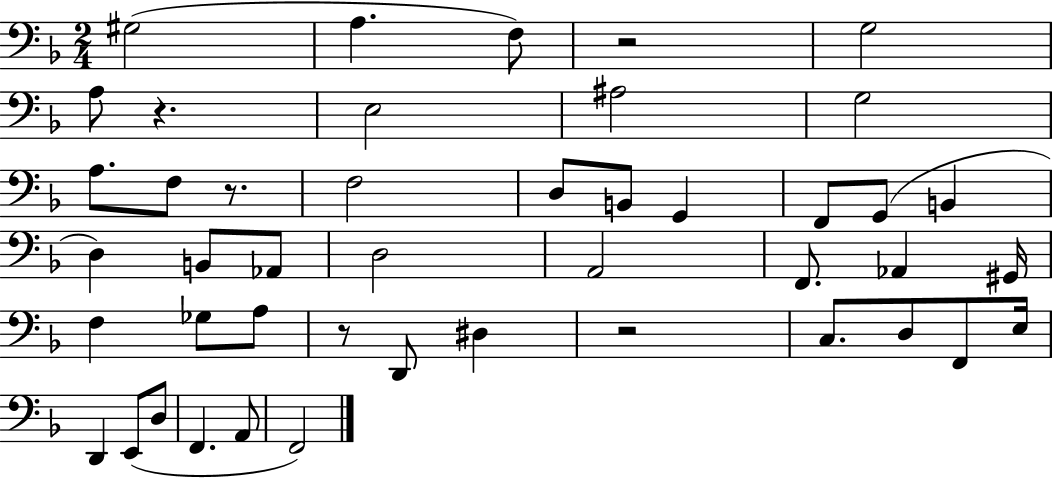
{
  \clef bass
  \numericTimeSignature
  \time 2/4
  \key f \major
  gis2( | a4. f8) | r2 | g2 | \break a8 r4. | e2 | ais2 | g2 | \break a8. f8 r8. | f2 | d8 b,8 g,4 | f,8 g,8( b,4 | \break d4) b,8 aes,8 | d2 | a,2 | f,8. aes,4 gis,16 | \break f4 ges8 a8 | r8 d,8 dis4 | r2 | c8. d8 f,8 e16 | \break d,4 e,8( d8 | f,4. a,8 | f,2) | \bar "|."
}